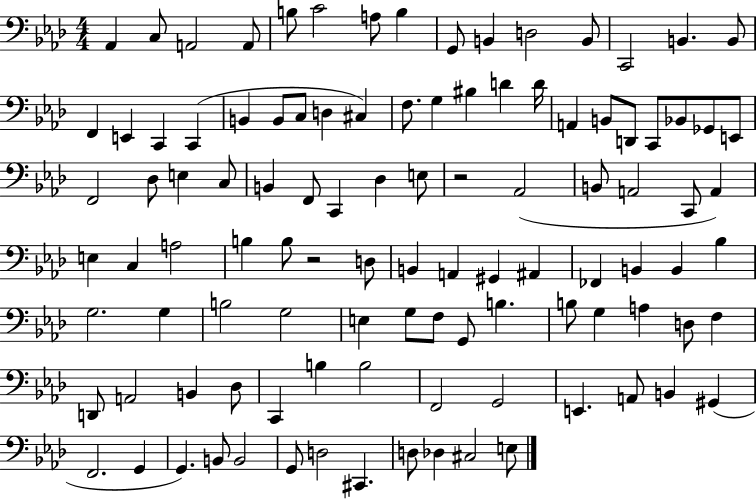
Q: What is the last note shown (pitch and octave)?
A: E3